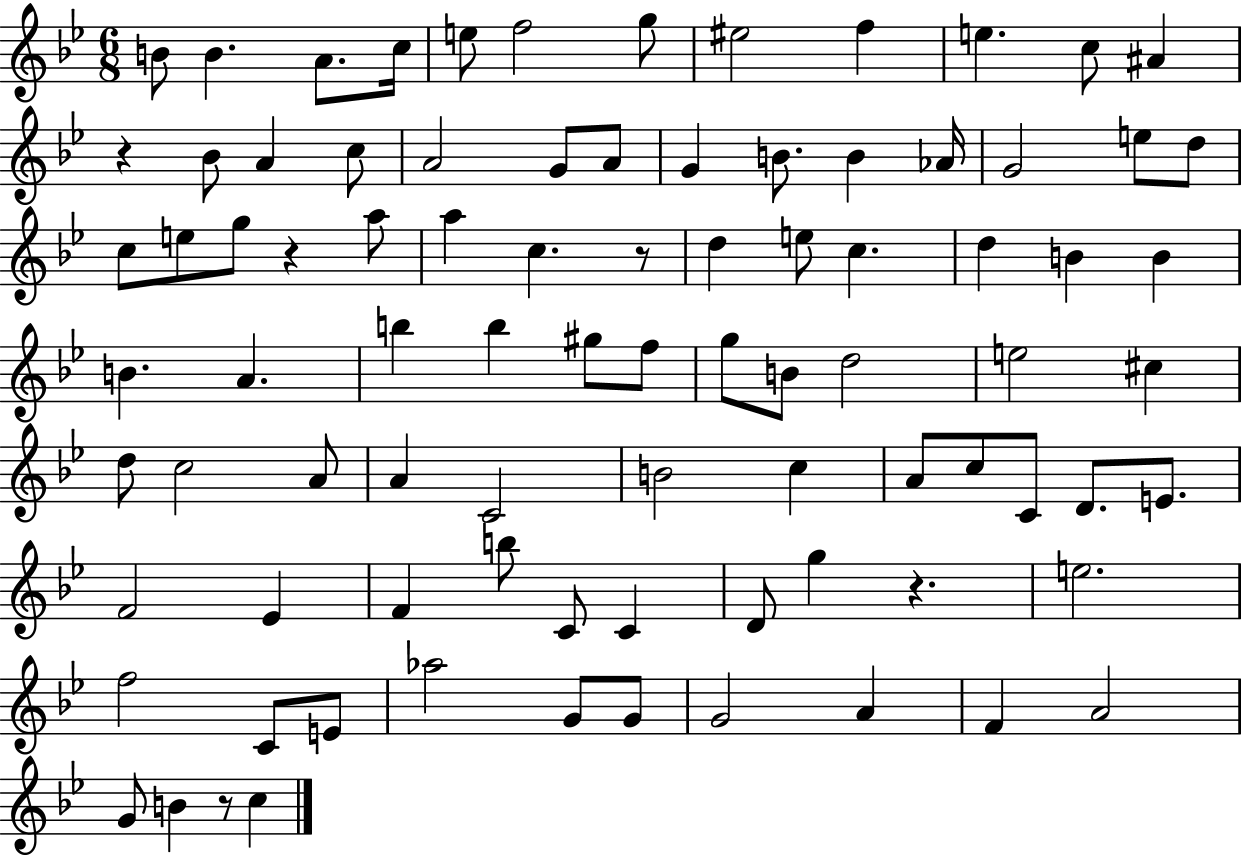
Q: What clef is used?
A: treble